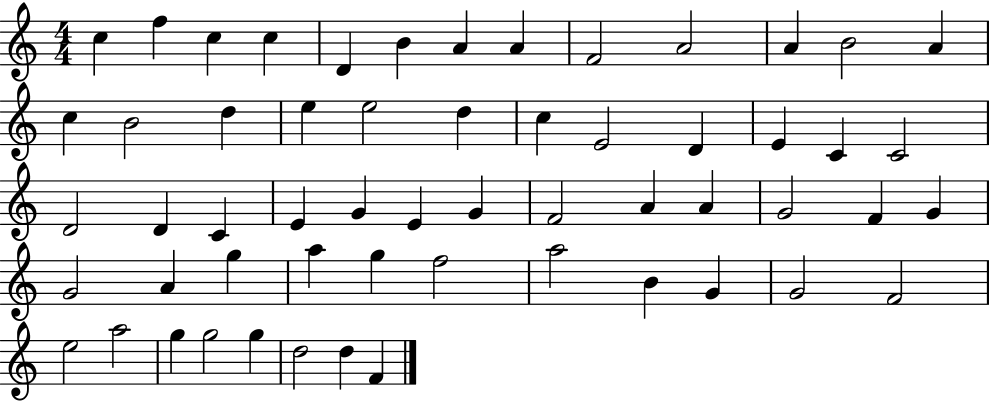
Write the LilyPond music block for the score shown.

{
  \clef treble
  \numericTimeSignature
  \time 4/4
  \key c \major
  c''4 f''4 c''4 c''4 | d'4 b'4 a'4 a'4 | f'2 a'2 | a'4 b'2 a'4 | \break c''4 b'2 d''4 | e''4 e''2 d''4 | c''4 e'2 d'4 | e'4 c'4 c'2 | \break d'2 d'4 c'4 | e'4 g'4 e'4 g'4 | f'2 a'4 a'4 | g'2 f'4 g'4 | \break g'2 a'4 g''4 | a''4 g''4 f''2 | a''2 b'4 g'4 | g'2 f'2 | \break e''2 a''2 | g''4 g''2 g''4 | d''2 d''4 f'4 | \bar "|."
}